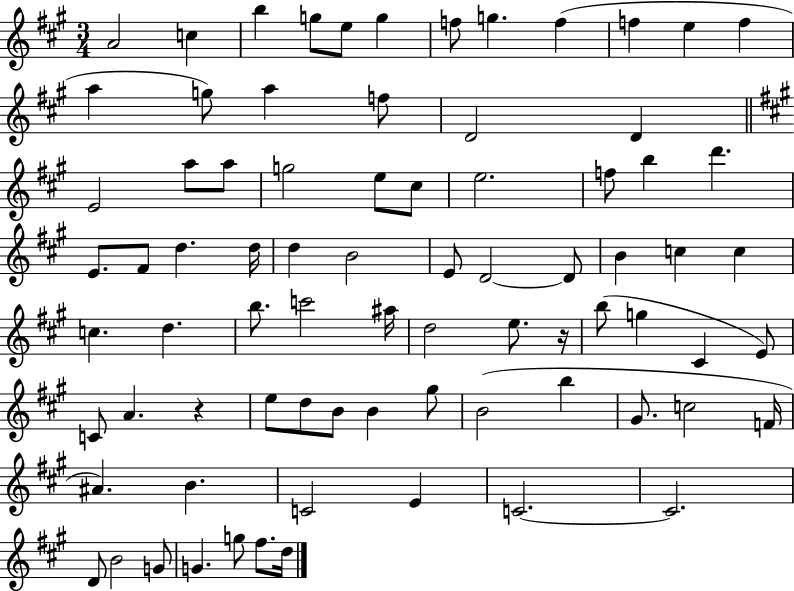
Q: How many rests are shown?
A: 2